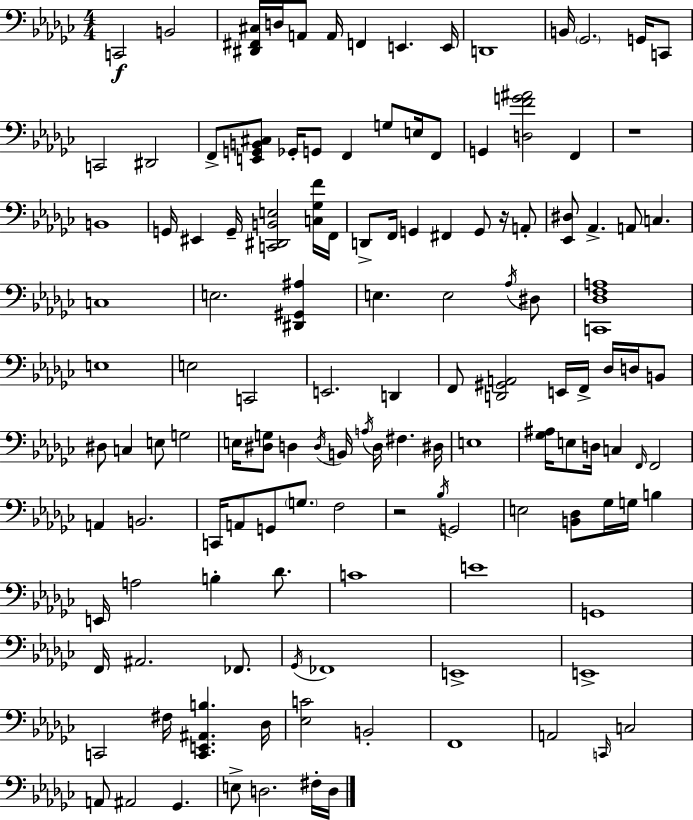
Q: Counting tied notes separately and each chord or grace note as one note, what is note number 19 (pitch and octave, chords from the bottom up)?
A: Gb2